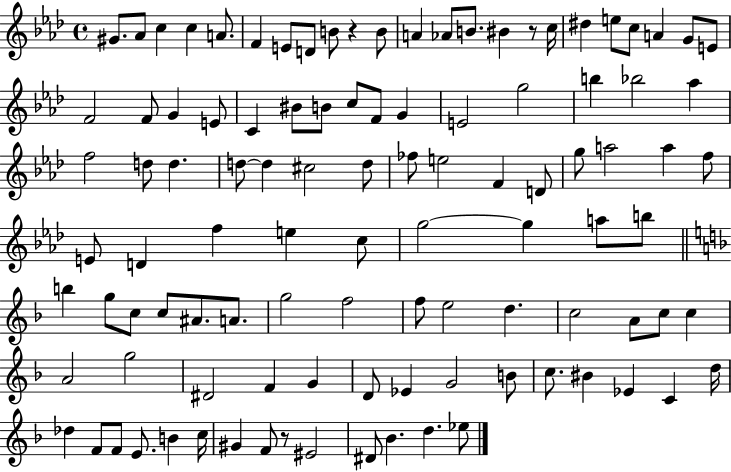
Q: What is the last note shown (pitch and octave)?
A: Eb5